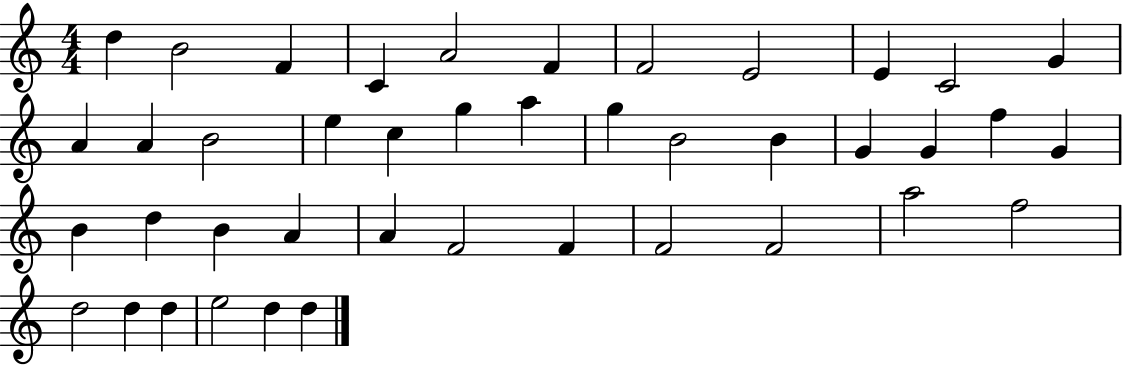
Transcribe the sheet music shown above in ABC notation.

X:1
T:
M:4/4
L:1/8
K:C
d2 B4 F2 | C2 A4 F2 | F4 E4 | E2 C4 G2 |
A2 A2 B4 | e2 c2 g2 a2 | g2 B4 B2 | G2 G2 f2 G2 |
B2 d2 B2 A2 | A2 F4 F2 | F4 F4 | a4 f4 |
d4 d2 d2 | e4 d2 d2 |]